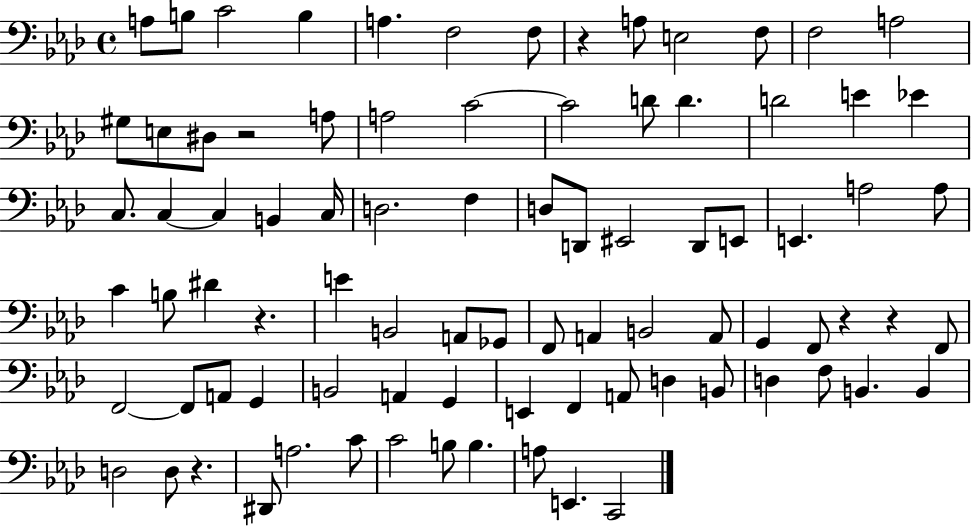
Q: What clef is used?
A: bass